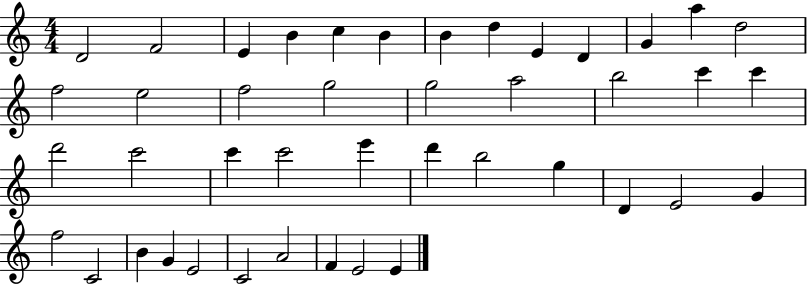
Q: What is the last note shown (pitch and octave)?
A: E4